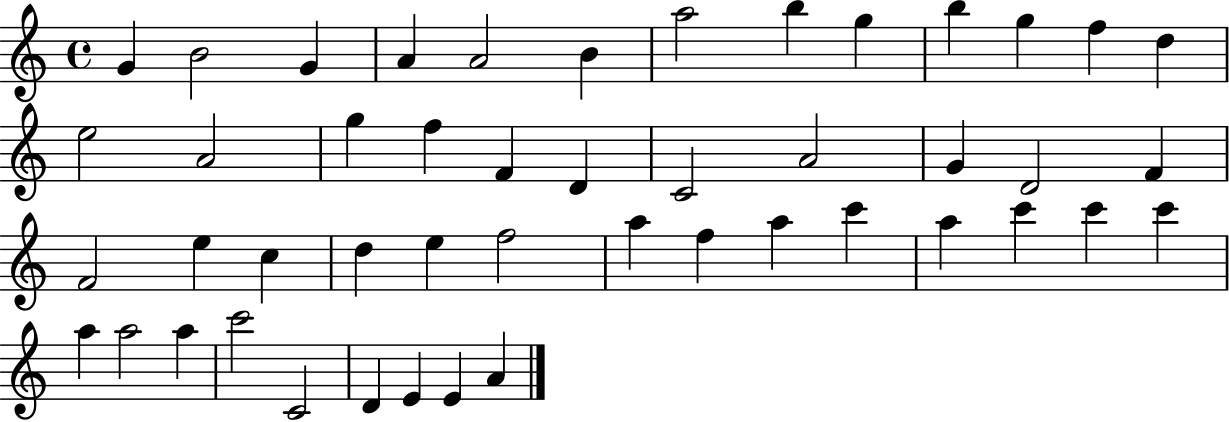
{
  \clef treble
  \time 4/4
  \defaultTimeSignature
  \key c \major
  g'4 b'2 g'4 | a'4 a'2 b'4 | a''2 b''4 g''4 | b''4 g''4 f''4 d''4 | \break e''2 a'2 | g''4 f''4 f'4 d'4 | c'2 a'2 | g'4 d'2 f'4 | \break f'2 e''4 c''4 | d''4 e''4 f''2 | a''4 f''4 a''4 c'''4 | a''4 c'''4 c'''4 c'''4 | \break a''4 a''2 a''4 | c'''2 c'2 | d'4 e'4 e'4 a'4 | \bar "|."
}